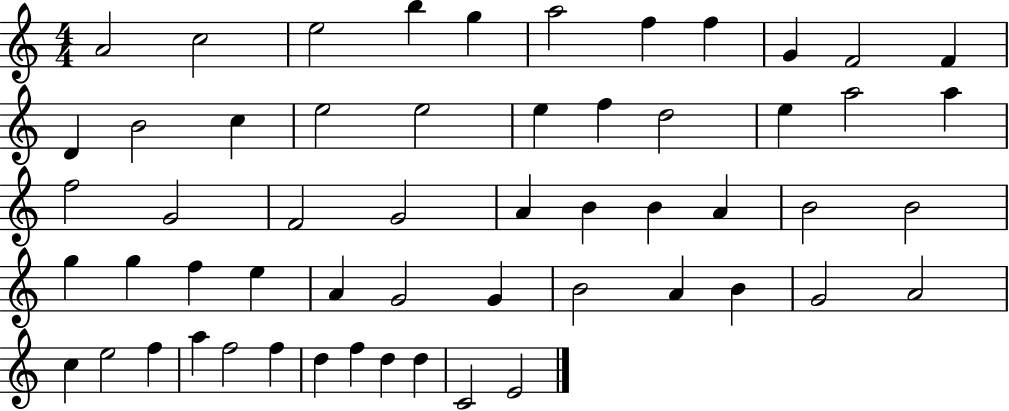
{
  \clef treble
  \numericTimeSignature
  \time 4/4
  \key c \major
  a'2 c''2 | e''2 b''4 g''4 | a''2 f''4 f''4 | g'4 f'2 f'4 | \break d'4 b'2 c''4 | e''2 e''2 | e''4 f''4 d''2 | e''4 a''2 a''4 | \break f''2 g'2 | f'2 g'2 | a'4 b'4 b'4 a'4 | b'2 b'2 | \break g''4 g''4 f''4 e''4 | a'4 g'2 g'4 | b'2 a'4 b'4 | g'2 a'2 | \break c''4 e''2 f''4 | a''4 f''2 f''4 | d''4 f''4 d''4 d''4 | c'2 e'2 | \break \bar "|."
}